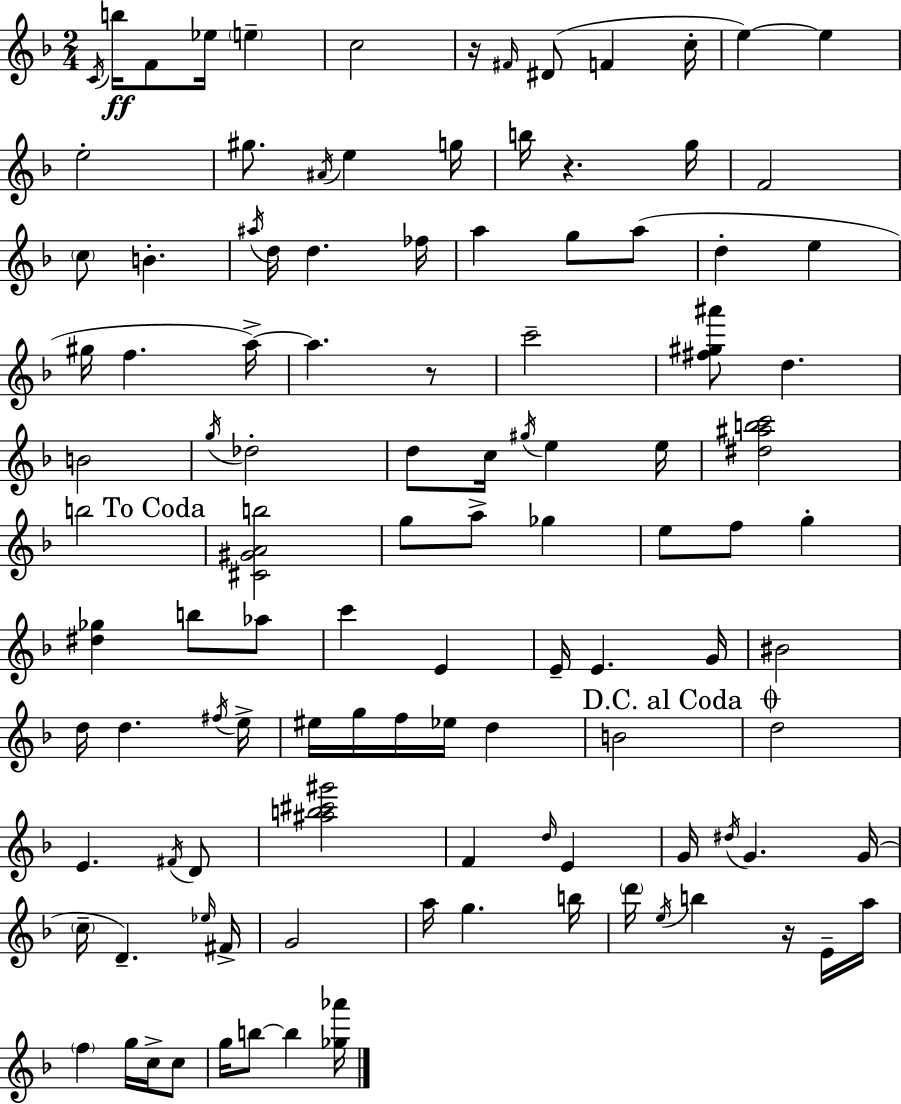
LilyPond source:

{
  \clef treble
  \numericTimeSignature
  \time 2/4
  \key d \minor
  \acciaccatura { c'16 }\ff b''16 f'8 ees''16 \parenthesize e''4-- | c''2 | r16 \grace { fis'16 } dis'8( f'4 c''16-. | e''4~) e''4 | \break e''2-. | gis''8. \acciaccatura { ais'16 } e''4 g''16 | b''16 r4. g''16 | f'2 | \break \parenthesize c''8 b'4.-. | \acciaccatura { ais''16 } d''16 d''4. fes''16 | a''4 g''8 a''8( | d''4-. e''4 | \break gis''16 f''4. a''16->~) | a''4. r8 | c'''2-- | <fis'' gis'' ais'''>8 d''4. | \break b'2 | \acciaccatura { g''16 } des''2-. | d''8 c''16 \acciaccatura { gis''16 } e''4 e''16 | <dis'' ais'' b'' c'''>2 | \break b''2 | \once \override Score.RehearsalMark.break-visibility = #begin-of-line-invisible \once \override Score.RehearsalMark.self-alignment-X = #RIGHT \mark "To Coda" <cis' gis' a' b''>2 | g''8 a''8-> ges''4 | e''8 f''8 g''4-. | \break <dis'' ges''>4 b''8 aes''8 | c'''4 e'4 | e'16-- e'4. g'16 | bis'2 | \break d''16 d''4. \acciaccatura { fis''16 } e''16-> | eis''16 g''16 f''16 ees''16 d''4 | b'2 | \once \override Score.RehearsalMark.break-visibility = #begin-of-line-invisible \once \override Score.RehearsalMark.self-alignment-X = #RIGHT \mark "D.C. al Coda" <>^\markup { \musicglyph "scripts.coda" } d''2 | \break e'4. \acciaccatura { fis'16 } d'8 | <ais'' b'' cis''' gis'''>2 | f'4 \grace { d''16 } e'4 | g'16 \acciaccatura { dis''16 } g'4. g'16( | \break \parenthesize c''16-- d'4.--) \grace { ees''16 } fis'16-> | g'2 | a''16 g''4. b''16 | \parenthesize d'''16 \acciaccatura { e''16 } b''4 r16 e'16-- a''16 | \break \parenthesize f''4 g''16 c''16-> c''8 | g''16 b''8~ b''4 <ges'' aes'''>16 | \bar "|."
}